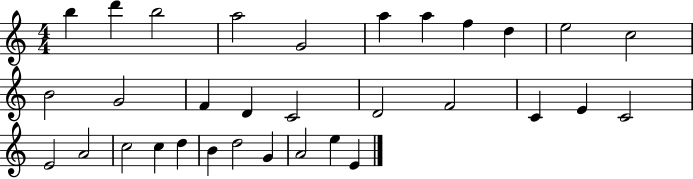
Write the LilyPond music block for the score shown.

{
  \clef treble
  \numericTimeSignature
  \time 4/4
  \key c \major
  b''4 d'''4 b''2 | a''2 g'2 | a''4 a''4 f''4 d''4 | e''2 c''2 | \break b'2 g'2 | f'4 d'4 c'2 | d'2 f'2 | c'4 e'4 c'2 | \break e'2 a'2 | c''2 c''4 d''4 | b'4 d''2 g'4 | a'2 e''4 e'4 | \break \bar "|."
}